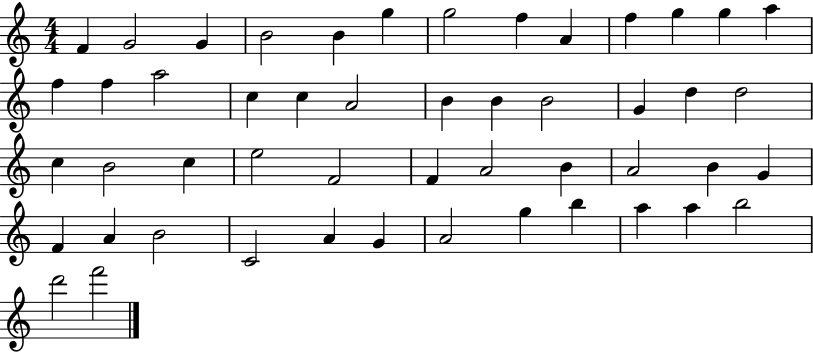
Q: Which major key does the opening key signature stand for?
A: C major